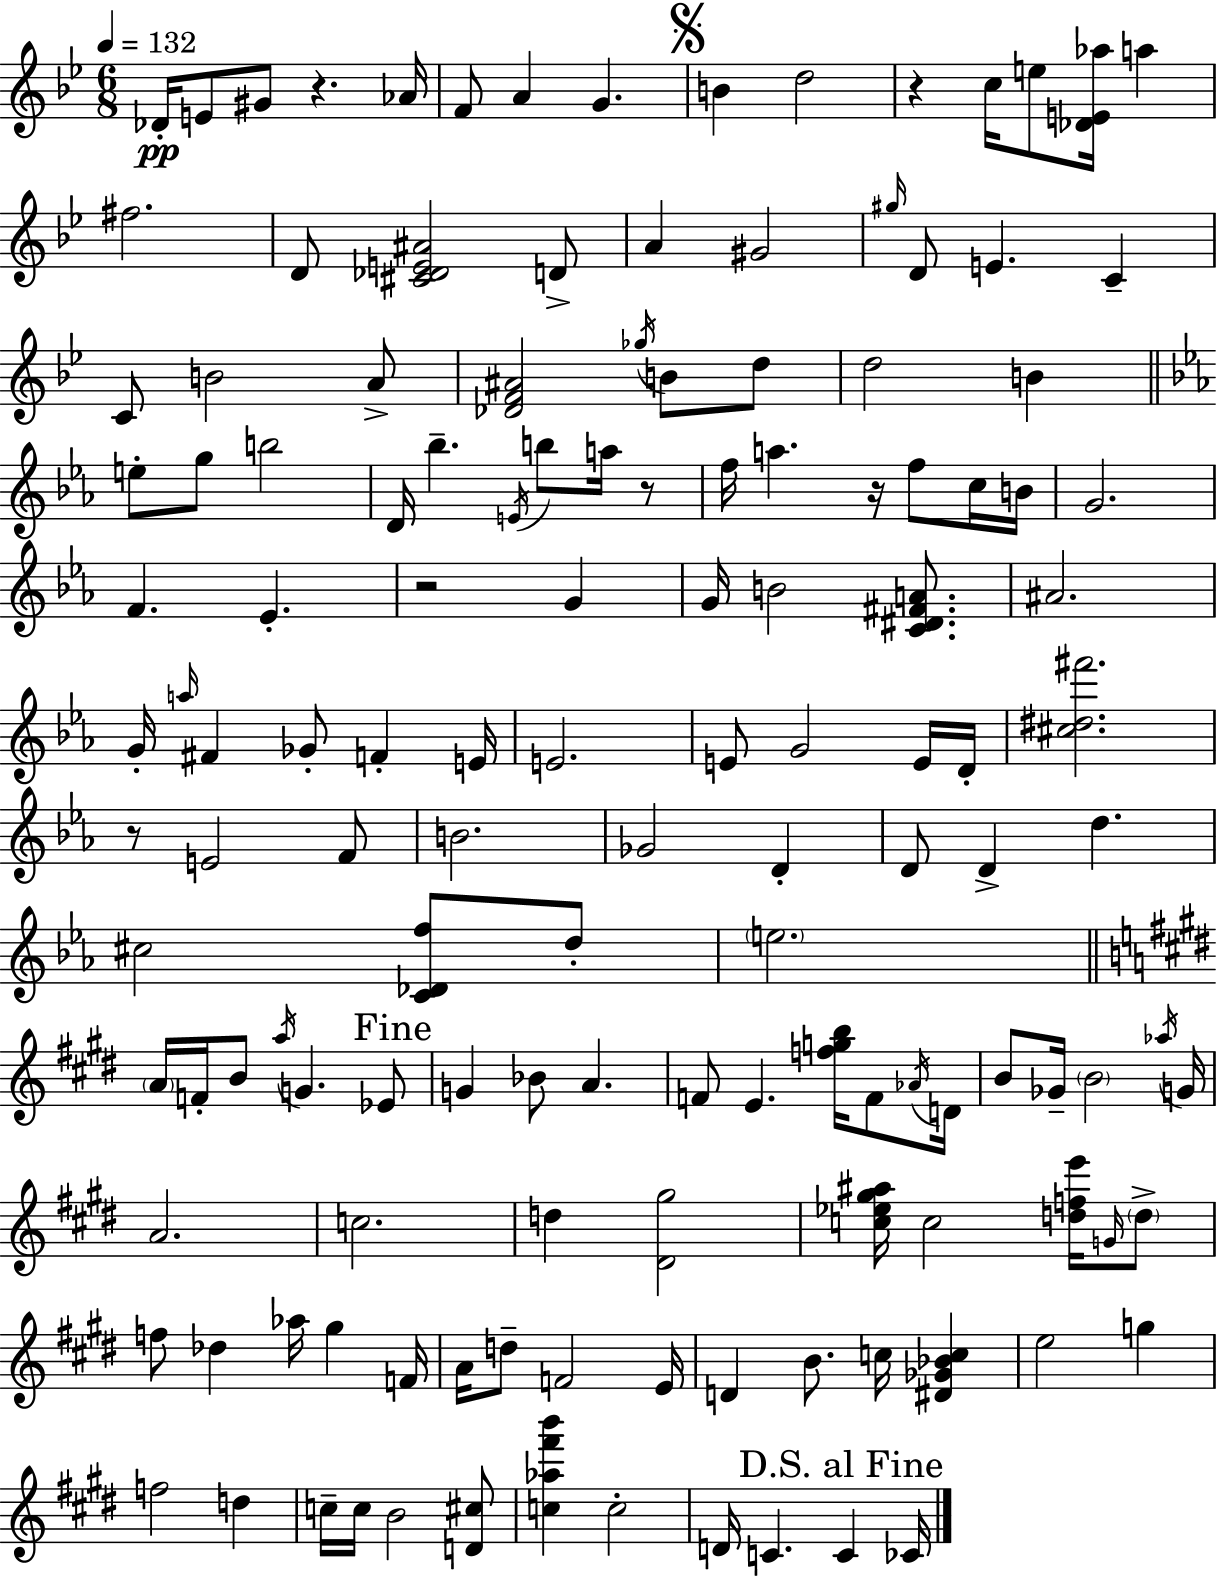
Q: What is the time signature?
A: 6/8